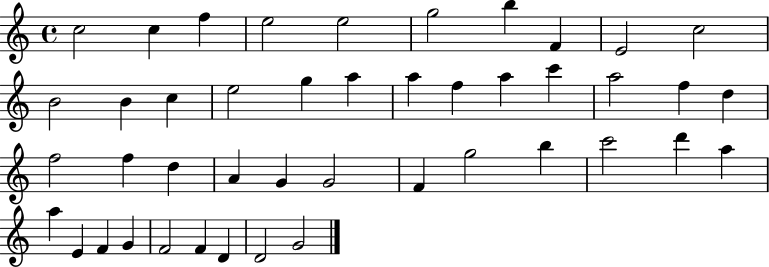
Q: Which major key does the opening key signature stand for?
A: C major